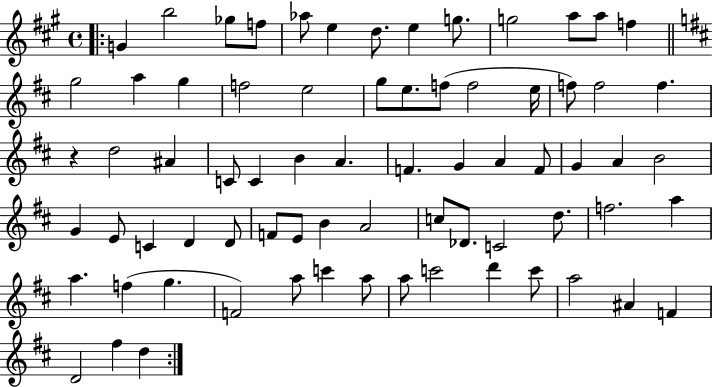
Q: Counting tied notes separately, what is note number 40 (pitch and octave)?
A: G4